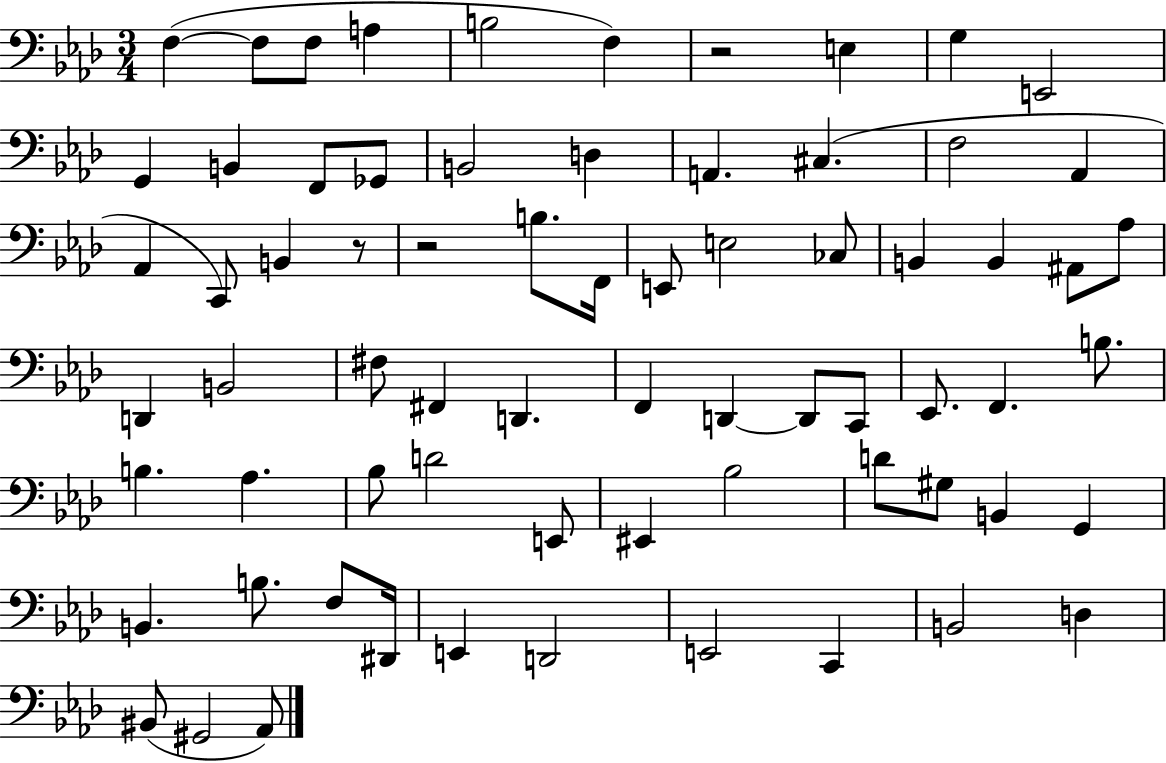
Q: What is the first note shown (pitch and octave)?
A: F3